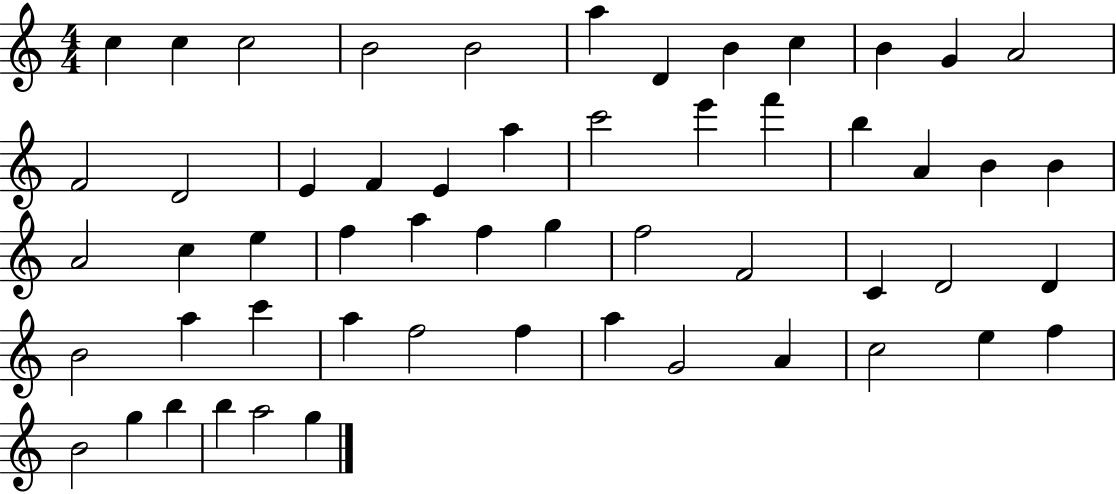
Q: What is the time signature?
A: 4/4